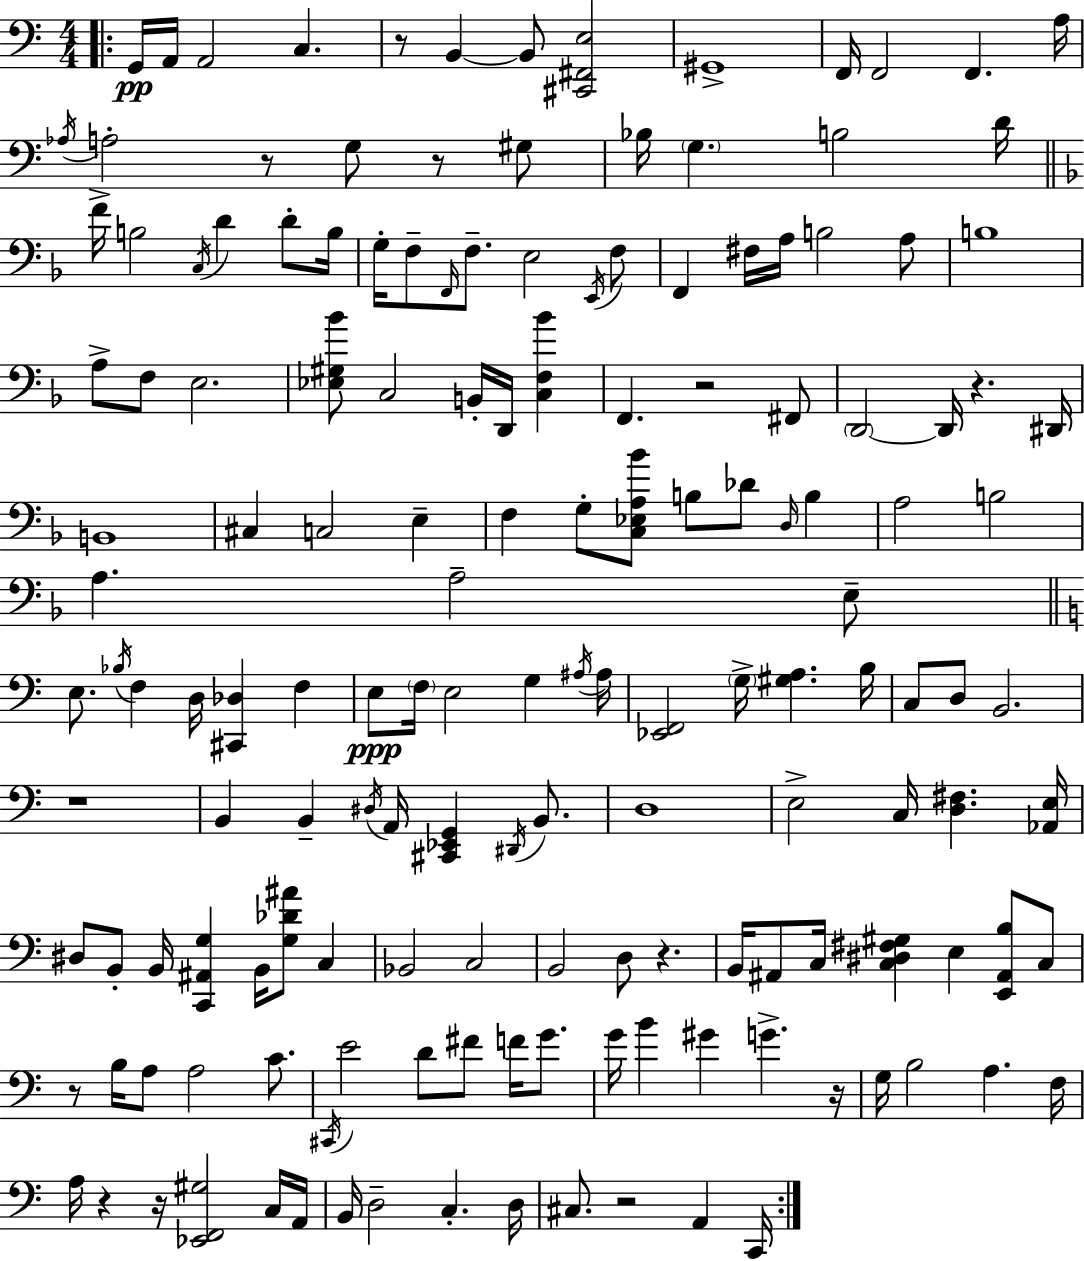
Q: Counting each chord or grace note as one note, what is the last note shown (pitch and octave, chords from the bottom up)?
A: C2